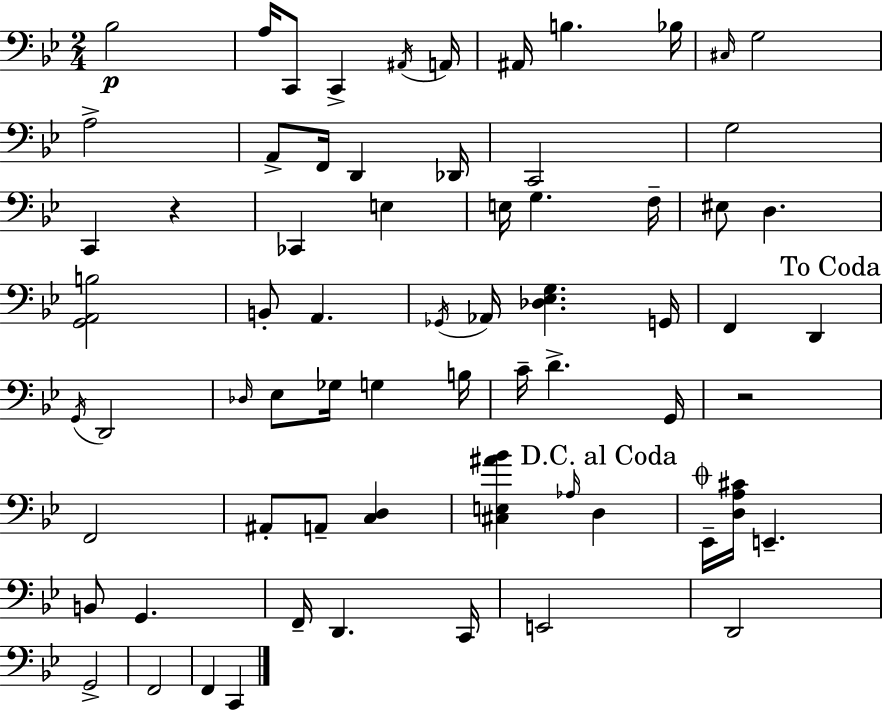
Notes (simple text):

Bb3/h A3/s C2/e C2/q {A#2/s} A2/s A#2/s B3/q. Bb3/s {C#3/s} G3/h A3/h A2/e F2/s D2/q Db2/s C2/h G3/h C2/q R/q Cb2/q E3/q E3/s G3/q. F3/s E#3/e D3/q. [G2,A2,B3]/h B2/e A2/q. {Gb2/s} Ab2/s [Db3,Eb3,G3]/q. G2/s F2/q D2/q {G2/s} D2/h {Db3/s} Eb3/e Gb3/s G3/q B3/s C4/s D4/q. G2/s R/h F2/h A#2/e A2/e [C3,D3]/q [C#3,E3,A#4,Bb4]/q {Ab3/s} D3/q Eb2/s [D3,A3,C#4]/s E2/q. B2/e G2/q. F2/s D2/q. C2/s E2/h D2/h G2/h F2/h F2/q C2/q